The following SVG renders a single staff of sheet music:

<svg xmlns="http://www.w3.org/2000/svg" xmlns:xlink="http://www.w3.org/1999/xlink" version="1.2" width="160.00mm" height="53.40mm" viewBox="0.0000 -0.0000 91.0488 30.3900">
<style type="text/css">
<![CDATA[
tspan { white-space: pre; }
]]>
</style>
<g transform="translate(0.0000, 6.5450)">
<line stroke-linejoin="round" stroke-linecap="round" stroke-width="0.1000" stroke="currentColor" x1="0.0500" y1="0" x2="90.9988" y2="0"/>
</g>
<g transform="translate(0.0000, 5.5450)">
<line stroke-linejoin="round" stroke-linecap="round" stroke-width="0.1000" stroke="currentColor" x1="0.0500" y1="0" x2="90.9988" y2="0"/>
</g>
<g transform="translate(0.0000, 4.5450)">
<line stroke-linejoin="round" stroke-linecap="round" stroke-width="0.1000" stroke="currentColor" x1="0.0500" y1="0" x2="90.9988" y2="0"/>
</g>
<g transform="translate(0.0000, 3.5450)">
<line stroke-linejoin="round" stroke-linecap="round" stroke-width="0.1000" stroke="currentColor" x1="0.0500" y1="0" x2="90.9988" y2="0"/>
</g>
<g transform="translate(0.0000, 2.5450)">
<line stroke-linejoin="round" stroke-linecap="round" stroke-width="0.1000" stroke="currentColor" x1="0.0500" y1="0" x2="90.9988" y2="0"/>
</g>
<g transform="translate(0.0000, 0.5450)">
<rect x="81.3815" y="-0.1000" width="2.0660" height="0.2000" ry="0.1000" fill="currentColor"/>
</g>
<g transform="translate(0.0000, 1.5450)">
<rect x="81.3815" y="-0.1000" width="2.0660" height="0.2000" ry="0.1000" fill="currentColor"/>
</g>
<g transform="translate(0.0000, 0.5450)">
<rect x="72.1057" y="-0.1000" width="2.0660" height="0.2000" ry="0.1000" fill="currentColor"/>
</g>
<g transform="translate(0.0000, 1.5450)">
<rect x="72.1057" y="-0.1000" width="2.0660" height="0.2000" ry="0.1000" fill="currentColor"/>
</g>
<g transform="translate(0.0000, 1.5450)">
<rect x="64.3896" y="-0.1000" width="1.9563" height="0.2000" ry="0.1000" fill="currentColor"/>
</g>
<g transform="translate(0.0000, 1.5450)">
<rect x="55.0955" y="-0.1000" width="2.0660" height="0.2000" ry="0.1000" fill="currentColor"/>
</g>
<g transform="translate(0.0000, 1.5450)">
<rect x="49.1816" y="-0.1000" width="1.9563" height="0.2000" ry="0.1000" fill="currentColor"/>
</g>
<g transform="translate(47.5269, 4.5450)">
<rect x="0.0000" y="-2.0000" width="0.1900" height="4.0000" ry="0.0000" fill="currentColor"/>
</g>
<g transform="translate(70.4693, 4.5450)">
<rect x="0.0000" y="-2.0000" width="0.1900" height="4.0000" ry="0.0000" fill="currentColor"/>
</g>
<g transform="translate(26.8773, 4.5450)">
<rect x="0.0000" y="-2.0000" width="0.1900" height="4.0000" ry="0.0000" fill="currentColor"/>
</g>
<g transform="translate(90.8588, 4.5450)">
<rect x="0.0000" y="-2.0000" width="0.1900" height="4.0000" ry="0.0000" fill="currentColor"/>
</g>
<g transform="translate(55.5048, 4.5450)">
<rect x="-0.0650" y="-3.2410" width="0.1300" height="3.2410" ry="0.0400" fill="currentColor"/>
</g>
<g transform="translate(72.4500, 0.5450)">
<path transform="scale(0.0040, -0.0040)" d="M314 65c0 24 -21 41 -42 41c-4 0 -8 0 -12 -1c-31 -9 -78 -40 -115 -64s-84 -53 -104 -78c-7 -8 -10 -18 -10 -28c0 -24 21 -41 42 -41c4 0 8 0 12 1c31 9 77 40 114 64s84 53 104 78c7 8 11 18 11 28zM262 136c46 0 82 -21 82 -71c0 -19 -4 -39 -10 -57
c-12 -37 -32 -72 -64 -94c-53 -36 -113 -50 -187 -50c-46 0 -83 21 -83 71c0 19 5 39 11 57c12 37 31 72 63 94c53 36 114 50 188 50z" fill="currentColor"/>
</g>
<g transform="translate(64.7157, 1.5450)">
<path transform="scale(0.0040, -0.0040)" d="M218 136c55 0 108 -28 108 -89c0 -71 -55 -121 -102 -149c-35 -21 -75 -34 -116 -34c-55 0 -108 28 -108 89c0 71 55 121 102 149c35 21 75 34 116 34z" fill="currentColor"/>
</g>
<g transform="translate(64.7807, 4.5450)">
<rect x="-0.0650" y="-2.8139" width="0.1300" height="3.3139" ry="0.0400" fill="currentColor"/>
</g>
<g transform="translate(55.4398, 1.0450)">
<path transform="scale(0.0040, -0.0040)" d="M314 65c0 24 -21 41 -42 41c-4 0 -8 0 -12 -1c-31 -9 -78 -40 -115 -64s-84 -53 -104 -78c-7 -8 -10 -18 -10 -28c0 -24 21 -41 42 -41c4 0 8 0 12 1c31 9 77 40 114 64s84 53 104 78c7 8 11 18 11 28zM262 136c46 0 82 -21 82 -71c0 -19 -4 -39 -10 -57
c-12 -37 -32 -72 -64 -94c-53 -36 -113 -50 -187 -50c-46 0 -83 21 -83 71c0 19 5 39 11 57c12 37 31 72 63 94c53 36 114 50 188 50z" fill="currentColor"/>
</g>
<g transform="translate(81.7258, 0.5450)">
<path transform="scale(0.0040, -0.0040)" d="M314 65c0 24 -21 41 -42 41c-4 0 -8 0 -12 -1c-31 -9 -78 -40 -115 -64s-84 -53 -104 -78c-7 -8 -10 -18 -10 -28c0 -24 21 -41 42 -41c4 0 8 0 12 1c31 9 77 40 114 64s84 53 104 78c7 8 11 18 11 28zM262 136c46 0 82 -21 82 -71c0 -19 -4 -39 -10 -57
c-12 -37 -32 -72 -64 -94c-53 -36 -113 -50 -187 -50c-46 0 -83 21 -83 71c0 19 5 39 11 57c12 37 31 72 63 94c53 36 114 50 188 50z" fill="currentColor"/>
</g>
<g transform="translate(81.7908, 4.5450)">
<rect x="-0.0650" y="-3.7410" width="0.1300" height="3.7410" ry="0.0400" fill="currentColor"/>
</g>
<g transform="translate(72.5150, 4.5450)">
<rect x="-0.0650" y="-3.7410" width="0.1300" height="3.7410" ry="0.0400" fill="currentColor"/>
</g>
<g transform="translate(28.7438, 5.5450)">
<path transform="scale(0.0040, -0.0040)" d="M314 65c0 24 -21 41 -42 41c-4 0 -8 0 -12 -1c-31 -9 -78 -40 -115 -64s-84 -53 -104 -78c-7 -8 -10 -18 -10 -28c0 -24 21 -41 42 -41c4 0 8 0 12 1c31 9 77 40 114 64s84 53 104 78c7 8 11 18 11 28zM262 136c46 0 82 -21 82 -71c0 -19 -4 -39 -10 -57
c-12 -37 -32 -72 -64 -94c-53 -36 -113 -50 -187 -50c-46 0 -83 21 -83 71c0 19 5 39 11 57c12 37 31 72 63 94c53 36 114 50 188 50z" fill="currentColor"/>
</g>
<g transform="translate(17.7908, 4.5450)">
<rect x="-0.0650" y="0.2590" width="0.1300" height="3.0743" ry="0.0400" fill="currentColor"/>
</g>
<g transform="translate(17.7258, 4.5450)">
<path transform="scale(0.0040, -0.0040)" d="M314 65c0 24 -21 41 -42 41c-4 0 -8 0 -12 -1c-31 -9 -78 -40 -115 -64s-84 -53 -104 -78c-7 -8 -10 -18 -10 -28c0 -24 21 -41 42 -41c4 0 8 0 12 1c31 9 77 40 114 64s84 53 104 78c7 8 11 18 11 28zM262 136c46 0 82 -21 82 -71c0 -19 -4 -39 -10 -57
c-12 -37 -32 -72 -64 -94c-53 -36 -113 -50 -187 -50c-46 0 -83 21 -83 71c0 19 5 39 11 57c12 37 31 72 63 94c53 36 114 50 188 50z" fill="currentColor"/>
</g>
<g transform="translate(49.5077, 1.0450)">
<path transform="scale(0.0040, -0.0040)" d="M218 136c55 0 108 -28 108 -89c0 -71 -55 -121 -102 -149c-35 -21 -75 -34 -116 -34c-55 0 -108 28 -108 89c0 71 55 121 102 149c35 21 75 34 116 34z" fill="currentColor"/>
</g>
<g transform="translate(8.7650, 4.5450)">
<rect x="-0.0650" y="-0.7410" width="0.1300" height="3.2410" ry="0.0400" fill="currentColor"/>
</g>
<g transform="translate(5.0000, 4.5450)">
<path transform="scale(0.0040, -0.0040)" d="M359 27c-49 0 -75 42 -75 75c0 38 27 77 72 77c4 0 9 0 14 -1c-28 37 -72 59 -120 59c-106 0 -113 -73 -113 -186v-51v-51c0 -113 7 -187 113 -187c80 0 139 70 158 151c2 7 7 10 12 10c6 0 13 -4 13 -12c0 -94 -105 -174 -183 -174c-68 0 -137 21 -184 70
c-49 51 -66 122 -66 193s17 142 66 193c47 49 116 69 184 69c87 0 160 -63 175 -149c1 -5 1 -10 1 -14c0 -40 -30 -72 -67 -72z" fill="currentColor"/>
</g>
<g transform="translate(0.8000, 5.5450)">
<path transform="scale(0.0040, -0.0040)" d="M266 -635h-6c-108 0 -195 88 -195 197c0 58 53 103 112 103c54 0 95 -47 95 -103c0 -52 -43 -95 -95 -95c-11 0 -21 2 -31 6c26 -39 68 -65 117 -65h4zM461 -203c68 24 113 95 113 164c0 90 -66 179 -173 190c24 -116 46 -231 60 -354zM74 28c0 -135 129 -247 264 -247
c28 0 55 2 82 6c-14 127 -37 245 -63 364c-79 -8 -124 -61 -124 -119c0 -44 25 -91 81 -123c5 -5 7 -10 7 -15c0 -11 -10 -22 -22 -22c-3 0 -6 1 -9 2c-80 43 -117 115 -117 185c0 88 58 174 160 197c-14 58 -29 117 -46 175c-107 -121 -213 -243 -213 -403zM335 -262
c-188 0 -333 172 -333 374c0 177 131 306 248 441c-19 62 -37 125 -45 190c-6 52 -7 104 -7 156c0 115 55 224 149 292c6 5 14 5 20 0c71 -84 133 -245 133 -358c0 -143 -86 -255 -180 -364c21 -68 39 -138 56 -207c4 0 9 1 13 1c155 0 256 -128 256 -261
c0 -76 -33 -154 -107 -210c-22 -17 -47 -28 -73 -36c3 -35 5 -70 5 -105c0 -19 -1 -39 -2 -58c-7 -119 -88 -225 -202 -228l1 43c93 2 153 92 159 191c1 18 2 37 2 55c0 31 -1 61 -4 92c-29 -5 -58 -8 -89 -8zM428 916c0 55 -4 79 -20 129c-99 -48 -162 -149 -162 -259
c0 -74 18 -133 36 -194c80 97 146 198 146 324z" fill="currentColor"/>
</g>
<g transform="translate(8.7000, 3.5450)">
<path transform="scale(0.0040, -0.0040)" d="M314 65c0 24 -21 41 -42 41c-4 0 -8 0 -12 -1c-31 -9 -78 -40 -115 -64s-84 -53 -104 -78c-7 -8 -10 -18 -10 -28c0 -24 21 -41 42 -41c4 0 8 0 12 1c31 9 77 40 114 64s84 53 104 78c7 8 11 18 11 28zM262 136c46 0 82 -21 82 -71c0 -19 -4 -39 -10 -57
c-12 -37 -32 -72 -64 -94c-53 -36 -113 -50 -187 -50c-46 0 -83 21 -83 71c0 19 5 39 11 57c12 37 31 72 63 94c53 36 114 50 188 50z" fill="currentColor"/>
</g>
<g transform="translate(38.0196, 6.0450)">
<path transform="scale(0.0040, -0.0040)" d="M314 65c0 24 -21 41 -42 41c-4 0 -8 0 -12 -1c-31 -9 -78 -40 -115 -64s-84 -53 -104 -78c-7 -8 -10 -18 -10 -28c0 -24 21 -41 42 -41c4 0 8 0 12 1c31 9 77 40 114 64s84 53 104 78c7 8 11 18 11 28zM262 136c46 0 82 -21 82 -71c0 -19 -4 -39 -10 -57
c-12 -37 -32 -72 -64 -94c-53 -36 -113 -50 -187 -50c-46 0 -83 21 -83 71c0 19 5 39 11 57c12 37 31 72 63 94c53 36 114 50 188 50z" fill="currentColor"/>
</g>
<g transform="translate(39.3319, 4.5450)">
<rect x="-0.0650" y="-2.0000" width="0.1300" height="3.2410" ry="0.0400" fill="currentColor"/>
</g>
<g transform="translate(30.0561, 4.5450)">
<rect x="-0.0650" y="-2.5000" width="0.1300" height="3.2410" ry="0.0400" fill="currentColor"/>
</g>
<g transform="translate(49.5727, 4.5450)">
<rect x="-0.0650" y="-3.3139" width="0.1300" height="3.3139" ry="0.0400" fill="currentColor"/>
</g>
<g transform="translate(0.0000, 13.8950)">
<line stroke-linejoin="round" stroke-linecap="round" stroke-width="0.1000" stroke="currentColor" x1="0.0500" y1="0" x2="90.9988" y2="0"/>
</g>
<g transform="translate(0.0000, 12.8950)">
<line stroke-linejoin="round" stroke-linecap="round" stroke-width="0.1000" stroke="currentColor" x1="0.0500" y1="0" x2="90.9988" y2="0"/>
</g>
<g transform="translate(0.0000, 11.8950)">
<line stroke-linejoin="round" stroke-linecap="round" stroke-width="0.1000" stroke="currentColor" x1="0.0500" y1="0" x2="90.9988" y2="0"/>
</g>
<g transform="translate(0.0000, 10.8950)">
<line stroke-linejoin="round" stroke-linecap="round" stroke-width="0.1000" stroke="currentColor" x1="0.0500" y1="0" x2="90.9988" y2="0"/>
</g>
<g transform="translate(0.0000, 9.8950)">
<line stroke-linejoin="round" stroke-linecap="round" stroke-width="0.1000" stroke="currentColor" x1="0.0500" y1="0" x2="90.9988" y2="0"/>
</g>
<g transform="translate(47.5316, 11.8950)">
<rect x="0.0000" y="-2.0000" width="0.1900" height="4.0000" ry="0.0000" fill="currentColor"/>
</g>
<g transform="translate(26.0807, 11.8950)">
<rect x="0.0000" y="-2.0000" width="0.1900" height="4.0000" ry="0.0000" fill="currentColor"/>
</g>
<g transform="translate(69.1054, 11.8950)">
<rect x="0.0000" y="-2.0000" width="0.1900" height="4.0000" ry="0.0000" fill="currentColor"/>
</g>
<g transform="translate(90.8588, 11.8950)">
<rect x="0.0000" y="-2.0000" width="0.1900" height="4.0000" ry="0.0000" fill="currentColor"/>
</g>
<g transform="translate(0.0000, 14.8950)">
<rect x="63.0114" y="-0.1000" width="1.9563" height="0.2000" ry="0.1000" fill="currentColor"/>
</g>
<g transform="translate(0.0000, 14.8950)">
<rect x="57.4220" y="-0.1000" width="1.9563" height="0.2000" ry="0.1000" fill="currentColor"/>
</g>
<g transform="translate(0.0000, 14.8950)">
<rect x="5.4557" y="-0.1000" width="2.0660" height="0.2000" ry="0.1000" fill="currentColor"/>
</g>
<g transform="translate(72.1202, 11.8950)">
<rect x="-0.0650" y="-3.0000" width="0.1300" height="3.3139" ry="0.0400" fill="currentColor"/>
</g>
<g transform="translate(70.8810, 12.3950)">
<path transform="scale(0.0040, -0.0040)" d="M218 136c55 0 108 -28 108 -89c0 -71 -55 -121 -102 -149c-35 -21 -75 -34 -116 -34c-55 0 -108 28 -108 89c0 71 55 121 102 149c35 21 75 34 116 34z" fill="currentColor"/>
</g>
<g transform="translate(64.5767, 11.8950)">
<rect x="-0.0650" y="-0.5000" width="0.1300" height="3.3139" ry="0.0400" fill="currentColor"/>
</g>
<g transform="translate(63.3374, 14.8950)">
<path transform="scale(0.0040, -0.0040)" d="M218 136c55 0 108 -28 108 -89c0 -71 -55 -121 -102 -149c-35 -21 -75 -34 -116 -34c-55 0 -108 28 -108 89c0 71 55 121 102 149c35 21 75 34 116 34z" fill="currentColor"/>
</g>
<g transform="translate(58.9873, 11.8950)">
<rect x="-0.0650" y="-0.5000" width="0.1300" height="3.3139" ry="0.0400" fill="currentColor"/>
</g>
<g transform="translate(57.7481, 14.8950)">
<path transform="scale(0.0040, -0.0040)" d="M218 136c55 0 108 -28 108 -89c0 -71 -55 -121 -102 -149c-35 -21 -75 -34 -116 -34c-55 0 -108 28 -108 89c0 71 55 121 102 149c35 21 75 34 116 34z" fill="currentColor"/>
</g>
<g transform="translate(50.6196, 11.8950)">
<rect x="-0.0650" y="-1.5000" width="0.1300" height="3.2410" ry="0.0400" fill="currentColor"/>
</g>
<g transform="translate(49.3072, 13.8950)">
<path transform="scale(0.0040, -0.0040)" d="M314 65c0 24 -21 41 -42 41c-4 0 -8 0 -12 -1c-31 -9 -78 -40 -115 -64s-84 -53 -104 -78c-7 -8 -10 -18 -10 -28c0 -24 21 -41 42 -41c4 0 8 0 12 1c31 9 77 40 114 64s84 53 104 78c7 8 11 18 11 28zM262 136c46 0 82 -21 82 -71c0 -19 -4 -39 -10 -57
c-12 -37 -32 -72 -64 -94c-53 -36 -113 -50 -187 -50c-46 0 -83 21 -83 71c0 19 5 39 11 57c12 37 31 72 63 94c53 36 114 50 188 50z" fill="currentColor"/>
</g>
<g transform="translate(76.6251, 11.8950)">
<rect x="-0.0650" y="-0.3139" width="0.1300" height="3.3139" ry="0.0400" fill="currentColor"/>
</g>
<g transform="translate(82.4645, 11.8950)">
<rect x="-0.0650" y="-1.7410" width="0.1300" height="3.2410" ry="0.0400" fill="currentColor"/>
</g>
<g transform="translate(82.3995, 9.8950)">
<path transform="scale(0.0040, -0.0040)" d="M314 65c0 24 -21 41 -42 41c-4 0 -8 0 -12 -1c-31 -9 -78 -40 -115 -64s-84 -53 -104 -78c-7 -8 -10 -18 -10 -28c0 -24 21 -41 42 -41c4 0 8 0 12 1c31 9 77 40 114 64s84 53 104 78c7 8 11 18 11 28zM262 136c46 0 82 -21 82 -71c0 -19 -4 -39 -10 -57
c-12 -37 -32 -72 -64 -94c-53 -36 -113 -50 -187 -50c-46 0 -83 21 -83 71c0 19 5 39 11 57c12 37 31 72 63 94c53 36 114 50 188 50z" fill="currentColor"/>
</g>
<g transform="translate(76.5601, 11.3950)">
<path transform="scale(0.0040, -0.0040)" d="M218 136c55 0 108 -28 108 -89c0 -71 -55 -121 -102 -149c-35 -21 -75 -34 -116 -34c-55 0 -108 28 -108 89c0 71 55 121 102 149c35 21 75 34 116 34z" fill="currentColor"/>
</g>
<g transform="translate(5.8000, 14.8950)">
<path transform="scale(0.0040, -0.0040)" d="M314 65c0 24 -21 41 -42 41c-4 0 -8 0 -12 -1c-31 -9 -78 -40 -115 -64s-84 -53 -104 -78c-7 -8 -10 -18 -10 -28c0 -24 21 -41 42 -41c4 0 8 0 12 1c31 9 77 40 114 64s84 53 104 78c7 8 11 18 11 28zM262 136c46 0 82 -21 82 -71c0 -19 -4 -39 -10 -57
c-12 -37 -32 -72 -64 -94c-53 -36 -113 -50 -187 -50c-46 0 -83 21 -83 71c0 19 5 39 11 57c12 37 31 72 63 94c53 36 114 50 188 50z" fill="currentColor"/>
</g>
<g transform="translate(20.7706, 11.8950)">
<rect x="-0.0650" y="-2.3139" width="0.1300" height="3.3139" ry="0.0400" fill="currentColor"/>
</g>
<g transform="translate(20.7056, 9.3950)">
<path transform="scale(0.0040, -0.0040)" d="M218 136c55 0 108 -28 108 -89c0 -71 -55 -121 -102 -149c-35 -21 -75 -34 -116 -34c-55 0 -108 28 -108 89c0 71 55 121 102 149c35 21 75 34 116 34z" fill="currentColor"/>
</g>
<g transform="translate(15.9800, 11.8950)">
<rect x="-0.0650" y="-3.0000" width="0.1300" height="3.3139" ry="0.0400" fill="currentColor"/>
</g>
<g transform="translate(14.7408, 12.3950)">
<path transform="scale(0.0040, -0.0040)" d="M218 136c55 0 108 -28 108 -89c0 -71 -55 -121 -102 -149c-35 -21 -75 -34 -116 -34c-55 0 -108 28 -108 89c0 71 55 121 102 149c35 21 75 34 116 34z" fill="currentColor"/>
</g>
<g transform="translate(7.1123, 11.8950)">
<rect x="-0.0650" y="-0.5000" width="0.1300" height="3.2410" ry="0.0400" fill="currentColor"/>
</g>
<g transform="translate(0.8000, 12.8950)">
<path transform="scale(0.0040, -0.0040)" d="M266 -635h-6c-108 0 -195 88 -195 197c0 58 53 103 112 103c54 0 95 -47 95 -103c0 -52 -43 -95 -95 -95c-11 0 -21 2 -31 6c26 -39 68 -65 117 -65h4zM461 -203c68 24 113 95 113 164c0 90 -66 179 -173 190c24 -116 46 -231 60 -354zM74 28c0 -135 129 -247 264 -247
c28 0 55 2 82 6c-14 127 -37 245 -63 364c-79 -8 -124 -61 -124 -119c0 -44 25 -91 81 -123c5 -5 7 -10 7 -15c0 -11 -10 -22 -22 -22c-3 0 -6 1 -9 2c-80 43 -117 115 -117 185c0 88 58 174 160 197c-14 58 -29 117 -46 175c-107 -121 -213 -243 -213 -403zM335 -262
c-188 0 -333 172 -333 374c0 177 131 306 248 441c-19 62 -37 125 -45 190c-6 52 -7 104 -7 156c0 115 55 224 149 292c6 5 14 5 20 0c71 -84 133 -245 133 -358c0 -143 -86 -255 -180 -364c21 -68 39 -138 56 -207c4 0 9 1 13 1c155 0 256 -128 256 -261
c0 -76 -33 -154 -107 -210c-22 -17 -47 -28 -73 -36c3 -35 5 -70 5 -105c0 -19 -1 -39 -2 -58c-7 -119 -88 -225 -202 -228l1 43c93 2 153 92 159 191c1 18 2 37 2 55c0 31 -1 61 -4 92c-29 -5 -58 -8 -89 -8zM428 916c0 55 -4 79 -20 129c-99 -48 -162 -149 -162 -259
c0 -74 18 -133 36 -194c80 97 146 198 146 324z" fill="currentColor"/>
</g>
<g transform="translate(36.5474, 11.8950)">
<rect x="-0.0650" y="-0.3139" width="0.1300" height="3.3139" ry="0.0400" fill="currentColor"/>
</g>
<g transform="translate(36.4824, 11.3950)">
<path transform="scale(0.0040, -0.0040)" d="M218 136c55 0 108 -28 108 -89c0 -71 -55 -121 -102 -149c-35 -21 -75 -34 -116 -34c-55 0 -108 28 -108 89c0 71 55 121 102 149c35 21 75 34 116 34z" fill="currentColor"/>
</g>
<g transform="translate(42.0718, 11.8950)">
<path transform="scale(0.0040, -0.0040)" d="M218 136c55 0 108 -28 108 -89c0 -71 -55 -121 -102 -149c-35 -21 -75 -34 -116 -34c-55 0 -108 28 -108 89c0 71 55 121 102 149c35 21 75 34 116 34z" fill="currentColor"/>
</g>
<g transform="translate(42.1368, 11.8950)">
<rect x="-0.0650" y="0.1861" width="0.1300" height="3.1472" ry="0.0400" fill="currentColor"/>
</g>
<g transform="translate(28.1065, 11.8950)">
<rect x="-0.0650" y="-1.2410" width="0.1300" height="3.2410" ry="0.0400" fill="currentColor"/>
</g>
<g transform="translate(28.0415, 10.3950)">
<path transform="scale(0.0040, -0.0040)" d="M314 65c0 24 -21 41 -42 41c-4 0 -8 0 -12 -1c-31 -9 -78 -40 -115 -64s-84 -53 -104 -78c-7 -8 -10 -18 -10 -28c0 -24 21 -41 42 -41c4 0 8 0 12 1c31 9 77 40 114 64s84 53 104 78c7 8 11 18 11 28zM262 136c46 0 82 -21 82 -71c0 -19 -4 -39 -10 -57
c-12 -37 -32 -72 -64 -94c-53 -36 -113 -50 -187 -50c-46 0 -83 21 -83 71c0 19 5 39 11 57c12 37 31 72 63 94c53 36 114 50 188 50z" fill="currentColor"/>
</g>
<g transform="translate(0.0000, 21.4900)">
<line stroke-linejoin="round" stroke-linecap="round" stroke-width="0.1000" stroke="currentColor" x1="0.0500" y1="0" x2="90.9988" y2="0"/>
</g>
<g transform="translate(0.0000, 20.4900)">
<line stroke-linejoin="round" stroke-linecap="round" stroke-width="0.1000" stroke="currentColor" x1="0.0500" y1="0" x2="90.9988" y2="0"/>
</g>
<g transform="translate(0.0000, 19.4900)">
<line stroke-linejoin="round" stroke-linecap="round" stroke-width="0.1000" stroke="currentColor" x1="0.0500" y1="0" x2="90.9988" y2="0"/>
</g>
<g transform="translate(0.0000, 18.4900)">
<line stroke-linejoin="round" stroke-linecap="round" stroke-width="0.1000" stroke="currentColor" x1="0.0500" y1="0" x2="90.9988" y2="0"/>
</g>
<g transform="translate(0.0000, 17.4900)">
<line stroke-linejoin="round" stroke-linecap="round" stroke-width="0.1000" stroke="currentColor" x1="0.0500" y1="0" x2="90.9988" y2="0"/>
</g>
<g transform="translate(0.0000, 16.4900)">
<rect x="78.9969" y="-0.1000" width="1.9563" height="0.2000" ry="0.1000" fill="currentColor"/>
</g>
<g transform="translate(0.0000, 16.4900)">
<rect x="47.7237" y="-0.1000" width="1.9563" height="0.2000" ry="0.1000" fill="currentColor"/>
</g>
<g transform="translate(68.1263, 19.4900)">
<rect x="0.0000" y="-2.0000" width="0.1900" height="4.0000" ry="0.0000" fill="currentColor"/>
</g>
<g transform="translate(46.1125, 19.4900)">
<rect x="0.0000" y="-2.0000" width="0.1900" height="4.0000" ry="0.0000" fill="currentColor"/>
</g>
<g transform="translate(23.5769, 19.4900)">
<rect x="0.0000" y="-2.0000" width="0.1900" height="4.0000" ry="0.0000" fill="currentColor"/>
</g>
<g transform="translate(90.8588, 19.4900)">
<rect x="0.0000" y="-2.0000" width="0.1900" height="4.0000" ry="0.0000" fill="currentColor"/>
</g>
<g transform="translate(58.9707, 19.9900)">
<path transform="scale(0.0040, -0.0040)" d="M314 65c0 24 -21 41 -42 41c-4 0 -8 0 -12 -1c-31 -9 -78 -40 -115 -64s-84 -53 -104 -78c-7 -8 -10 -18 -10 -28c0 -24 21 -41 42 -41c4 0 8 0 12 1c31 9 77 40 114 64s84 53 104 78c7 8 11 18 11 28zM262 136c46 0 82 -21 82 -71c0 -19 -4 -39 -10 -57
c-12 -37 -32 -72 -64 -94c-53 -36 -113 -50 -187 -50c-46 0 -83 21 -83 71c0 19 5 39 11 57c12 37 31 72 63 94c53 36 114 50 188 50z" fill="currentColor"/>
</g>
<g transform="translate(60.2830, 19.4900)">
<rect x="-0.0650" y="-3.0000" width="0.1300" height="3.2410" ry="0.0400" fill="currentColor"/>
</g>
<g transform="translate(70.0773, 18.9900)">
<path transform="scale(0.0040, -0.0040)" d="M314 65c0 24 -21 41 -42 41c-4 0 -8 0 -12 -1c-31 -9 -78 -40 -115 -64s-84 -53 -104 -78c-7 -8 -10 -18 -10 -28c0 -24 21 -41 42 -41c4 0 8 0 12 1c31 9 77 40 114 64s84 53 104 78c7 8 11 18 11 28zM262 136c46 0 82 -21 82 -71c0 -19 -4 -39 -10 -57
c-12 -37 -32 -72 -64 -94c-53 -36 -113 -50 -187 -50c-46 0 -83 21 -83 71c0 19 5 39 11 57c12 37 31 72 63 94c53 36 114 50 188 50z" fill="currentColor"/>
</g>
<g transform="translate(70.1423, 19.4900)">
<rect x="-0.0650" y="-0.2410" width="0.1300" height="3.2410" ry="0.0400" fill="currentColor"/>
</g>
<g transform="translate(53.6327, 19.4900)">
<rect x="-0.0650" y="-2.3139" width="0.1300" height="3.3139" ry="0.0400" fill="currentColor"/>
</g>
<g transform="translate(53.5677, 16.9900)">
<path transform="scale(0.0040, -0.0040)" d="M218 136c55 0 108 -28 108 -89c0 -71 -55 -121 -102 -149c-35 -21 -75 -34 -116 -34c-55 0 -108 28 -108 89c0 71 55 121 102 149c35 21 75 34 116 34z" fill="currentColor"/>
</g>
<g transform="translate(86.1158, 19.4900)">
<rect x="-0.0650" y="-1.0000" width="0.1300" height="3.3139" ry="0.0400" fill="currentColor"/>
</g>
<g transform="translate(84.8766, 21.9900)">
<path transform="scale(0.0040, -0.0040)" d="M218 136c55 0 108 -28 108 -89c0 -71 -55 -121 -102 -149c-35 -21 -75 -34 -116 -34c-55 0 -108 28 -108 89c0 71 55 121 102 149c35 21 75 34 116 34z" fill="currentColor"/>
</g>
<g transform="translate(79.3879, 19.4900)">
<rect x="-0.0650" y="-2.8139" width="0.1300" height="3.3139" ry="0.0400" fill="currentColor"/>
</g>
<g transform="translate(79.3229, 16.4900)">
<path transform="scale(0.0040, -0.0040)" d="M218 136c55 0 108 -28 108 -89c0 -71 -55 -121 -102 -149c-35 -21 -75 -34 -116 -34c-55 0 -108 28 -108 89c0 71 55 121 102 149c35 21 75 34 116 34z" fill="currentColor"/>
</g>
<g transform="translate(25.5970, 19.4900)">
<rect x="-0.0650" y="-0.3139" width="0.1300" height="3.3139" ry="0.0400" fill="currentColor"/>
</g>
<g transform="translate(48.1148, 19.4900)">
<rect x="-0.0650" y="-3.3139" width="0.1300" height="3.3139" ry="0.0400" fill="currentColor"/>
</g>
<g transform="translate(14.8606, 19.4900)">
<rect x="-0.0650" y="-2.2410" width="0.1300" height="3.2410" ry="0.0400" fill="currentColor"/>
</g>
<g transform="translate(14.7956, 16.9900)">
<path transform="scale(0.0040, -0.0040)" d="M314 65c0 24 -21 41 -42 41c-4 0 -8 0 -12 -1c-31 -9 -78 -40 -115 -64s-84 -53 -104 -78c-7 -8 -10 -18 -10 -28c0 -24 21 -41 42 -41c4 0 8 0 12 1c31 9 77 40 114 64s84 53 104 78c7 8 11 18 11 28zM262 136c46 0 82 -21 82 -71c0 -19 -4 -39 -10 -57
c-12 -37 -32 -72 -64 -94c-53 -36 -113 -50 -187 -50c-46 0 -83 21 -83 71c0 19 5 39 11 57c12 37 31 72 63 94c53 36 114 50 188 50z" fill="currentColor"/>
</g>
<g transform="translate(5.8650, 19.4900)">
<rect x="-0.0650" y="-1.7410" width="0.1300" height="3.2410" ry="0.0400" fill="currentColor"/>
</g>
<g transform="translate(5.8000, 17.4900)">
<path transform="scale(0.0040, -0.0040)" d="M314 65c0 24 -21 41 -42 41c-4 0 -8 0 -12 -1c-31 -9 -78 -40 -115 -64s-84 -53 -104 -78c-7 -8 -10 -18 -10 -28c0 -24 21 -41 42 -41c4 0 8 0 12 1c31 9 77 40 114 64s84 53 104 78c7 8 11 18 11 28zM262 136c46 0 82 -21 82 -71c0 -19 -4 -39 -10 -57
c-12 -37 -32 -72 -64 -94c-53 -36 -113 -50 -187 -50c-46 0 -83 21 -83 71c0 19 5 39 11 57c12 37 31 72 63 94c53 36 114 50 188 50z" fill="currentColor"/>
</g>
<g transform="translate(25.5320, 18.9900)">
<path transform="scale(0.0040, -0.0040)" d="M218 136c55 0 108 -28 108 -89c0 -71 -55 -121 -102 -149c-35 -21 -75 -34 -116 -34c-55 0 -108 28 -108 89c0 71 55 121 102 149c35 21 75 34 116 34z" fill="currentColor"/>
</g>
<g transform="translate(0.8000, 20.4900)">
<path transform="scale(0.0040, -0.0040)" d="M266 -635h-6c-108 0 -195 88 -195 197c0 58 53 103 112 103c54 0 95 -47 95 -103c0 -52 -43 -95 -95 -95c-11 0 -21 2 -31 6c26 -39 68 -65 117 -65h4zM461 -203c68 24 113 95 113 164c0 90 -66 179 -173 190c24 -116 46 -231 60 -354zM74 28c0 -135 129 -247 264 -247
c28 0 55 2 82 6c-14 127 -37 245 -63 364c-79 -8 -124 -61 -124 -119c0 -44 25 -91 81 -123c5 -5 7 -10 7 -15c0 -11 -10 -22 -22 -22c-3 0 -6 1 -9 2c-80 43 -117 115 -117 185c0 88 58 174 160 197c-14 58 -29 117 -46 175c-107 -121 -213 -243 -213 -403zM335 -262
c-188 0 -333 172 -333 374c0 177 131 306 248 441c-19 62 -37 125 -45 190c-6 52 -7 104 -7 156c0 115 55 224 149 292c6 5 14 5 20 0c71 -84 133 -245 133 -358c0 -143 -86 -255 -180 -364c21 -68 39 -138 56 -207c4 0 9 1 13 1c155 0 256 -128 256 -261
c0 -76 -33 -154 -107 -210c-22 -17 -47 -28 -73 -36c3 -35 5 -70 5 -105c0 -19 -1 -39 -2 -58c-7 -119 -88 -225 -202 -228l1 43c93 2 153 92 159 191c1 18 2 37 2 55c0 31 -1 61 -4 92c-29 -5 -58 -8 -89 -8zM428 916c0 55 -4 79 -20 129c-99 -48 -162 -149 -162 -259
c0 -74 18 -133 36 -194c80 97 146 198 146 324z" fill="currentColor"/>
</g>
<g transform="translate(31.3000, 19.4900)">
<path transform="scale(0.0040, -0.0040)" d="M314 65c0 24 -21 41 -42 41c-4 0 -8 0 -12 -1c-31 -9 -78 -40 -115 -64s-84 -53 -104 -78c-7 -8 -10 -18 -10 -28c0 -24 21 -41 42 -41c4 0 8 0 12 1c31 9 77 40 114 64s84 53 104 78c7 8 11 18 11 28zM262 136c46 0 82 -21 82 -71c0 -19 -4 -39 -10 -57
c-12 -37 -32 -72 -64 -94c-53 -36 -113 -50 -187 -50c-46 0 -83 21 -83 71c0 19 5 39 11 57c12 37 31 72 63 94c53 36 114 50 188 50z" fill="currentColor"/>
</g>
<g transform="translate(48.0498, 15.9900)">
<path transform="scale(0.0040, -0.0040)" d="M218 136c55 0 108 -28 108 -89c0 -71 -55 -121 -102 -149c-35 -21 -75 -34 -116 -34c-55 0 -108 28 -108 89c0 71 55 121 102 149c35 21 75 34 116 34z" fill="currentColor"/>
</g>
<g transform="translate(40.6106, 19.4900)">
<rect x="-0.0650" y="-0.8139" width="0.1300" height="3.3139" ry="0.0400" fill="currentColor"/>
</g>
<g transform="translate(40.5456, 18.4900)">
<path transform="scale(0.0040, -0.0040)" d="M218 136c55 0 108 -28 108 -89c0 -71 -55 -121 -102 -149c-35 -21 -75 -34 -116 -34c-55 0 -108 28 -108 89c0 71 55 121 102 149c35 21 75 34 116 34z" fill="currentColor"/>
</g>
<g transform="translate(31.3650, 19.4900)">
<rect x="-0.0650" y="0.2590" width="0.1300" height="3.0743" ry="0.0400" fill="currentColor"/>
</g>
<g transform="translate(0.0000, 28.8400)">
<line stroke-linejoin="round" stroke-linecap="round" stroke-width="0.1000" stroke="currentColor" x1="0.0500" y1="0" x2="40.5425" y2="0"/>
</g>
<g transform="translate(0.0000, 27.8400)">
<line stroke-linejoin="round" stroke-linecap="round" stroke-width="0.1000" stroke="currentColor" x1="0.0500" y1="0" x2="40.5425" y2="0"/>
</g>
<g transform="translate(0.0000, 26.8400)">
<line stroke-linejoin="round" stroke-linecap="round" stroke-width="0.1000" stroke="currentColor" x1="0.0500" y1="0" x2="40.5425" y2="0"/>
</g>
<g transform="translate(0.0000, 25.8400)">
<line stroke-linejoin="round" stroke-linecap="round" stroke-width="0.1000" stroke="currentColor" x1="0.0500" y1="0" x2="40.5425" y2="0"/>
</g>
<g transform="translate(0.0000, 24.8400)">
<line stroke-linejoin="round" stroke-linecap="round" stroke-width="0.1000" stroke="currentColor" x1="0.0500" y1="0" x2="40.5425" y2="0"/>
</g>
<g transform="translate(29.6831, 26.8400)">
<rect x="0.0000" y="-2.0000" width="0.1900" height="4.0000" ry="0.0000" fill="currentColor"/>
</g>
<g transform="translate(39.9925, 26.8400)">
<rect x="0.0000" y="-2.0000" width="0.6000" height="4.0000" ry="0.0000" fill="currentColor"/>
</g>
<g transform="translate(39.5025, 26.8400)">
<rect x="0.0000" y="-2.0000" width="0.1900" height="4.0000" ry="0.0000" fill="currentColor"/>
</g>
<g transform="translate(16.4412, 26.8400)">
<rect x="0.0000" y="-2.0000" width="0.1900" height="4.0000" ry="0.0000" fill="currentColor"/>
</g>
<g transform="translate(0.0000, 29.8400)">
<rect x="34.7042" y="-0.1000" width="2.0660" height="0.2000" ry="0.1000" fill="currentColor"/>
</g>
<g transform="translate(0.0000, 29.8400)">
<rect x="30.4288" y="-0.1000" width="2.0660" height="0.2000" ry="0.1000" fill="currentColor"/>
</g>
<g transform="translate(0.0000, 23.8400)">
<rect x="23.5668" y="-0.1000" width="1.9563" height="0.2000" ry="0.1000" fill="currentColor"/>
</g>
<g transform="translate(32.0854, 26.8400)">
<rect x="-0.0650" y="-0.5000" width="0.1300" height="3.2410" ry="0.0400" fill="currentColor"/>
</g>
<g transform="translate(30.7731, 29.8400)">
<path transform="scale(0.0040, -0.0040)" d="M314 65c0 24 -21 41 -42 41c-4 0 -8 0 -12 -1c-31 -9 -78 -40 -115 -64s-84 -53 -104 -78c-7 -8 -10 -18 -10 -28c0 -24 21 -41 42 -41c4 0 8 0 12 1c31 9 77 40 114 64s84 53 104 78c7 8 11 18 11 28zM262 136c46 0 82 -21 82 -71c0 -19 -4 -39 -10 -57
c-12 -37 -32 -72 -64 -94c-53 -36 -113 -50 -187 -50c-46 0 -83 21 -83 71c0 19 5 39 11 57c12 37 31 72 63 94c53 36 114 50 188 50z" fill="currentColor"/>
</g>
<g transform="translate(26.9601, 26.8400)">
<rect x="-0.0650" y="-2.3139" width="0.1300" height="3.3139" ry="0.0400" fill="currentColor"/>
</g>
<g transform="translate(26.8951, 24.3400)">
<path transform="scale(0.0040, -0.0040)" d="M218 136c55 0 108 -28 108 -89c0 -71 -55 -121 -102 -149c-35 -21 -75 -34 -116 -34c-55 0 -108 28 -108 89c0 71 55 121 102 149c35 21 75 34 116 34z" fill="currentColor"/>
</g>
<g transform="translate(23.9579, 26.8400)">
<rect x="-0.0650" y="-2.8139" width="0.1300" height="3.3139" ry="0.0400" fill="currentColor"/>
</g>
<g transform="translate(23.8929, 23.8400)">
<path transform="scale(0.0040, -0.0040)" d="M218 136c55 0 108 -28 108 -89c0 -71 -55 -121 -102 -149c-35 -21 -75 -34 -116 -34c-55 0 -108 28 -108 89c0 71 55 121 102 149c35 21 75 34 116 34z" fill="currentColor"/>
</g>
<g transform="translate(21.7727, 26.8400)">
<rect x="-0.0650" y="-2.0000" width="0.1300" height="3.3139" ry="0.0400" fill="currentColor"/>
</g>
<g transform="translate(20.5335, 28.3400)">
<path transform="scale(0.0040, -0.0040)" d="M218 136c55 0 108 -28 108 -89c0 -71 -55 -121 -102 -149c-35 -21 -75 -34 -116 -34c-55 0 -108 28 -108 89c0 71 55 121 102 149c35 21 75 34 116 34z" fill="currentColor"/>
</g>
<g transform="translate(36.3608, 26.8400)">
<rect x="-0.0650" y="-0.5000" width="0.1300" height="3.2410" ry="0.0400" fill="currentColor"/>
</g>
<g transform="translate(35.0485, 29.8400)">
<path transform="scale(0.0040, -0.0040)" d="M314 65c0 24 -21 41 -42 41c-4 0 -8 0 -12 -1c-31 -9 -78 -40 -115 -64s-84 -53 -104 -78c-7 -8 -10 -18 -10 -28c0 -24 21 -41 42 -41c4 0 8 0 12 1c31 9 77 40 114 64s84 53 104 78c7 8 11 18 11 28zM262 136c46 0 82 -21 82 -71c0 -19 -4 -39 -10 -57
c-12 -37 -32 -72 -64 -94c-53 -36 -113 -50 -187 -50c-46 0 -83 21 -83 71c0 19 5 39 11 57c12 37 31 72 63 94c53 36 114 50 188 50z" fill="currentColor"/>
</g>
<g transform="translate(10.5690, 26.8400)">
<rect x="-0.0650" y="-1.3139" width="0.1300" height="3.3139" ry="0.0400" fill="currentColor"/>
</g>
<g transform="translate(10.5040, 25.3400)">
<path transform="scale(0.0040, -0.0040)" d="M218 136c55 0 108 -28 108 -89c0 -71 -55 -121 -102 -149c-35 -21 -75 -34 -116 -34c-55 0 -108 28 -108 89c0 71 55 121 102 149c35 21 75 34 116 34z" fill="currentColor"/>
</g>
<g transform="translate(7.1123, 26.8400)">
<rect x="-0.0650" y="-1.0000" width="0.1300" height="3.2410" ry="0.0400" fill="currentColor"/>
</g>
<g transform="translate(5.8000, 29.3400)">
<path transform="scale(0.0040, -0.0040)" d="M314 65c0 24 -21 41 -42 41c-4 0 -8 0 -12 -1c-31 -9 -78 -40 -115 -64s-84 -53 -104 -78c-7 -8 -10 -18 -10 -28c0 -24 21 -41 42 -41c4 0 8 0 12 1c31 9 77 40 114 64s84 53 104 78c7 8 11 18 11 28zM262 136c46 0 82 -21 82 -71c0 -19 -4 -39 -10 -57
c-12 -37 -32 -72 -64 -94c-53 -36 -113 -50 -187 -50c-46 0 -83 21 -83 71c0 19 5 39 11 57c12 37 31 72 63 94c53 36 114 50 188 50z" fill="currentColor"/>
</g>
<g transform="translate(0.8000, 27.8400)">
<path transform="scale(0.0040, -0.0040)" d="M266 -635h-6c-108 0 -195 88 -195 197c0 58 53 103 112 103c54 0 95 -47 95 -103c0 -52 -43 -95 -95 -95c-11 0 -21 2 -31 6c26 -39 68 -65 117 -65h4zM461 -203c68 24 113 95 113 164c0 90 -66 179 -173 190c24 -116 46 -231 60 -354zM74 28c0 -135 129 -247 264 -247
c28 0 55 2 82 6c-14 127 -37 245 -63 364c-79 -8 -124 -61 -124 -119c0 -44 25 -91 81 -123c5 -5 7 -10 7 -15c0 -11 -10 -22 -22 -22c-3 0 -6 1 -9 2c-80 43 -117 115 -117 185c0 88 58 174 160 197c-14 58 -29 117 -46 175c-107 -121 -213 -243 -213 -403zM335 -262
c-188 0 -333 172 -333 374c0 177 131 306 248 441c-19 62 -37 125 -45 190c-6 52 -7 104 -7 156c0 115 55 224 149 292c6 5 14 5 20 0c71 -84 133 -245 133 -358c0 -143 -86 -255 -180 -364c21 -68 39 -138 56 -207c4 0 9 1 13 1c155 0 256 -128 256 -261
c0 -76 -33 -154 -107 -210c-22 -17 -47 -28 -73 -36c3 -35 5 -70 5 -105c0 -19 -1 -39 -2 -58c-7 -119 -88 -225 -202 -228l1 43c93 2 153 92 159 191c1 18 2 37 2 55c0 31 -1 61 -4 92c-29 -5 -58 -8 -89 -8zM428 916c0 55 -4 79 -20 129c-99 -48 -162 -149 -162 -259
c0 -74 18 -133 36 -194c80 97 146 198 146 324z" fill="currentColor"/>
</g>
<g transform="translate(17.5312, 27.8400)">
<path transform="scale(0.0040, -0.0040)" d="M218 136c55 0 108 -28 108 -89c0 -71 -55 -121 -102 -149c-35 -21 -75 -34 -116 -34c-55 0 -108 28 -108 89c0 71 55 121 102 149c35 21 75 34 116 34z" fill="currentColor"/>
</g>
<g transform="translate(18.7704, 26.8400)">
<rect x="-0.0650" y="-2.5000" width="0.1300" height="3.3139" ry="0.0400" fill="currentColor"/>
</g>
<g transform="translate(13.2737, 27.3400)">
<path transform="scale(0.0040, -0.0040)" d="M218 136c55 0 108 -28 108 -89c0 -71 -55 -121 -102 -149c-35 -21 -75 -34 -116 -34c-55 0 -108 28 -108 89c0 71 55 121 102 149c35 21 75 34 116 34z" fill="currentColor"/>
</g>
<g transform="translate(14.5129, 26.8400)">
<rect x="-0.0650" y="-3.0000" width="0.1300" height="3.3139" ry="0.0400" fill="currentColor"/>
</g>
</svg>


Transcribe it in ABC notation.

X:1
T:
M:C
L:1/8
K:C
d4 B4 | G4 F4 | b2 b4 a2 | c'4 c'4 |
C4 A2 g2 | e4 c2 B2 | E4 C2 C2 | A2 c2 f4 |
f4 g4 | c2 B4 d2 | b2 g2 A4 | c4 a2 D2 |
D4 e2 A2 | G2 F2 a2 g2 | C4 C4 |]